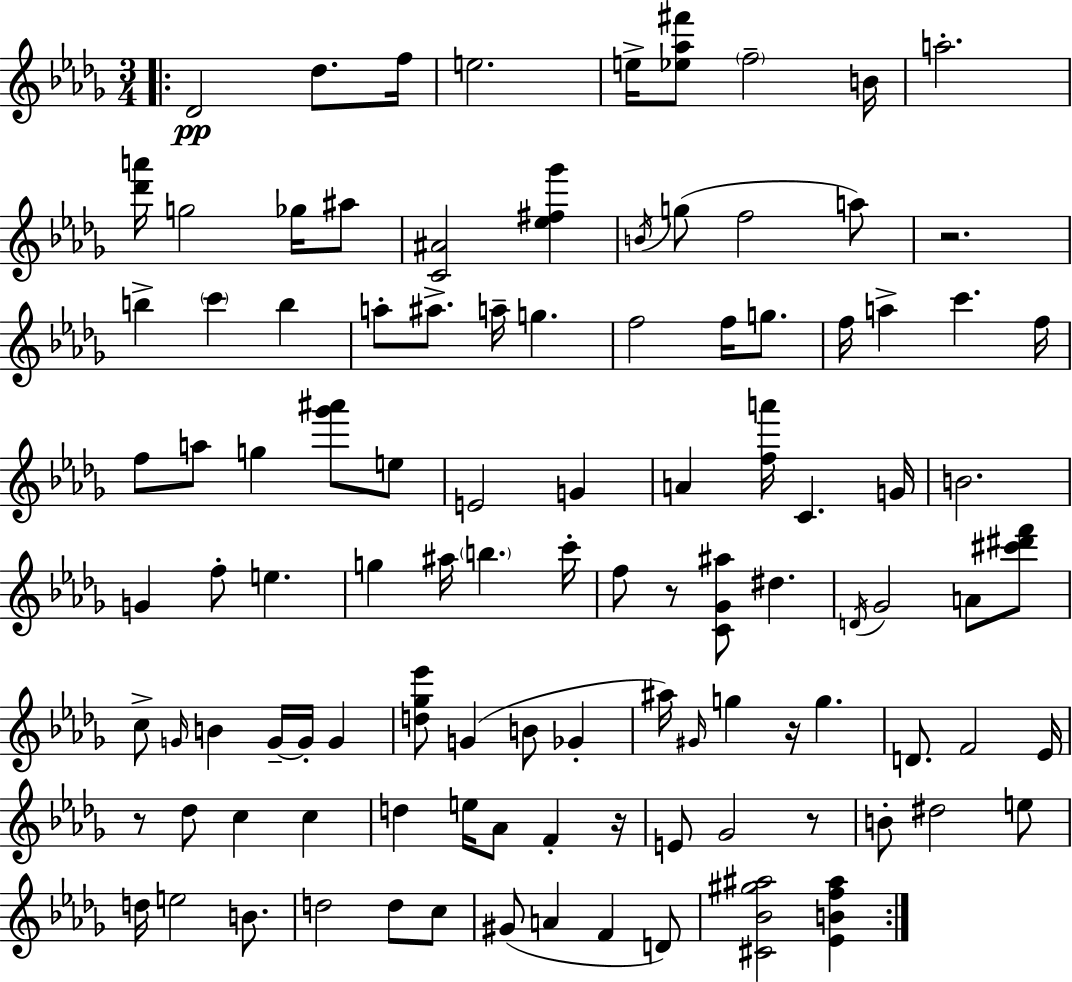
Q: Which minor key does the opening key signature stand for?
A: Bb minor